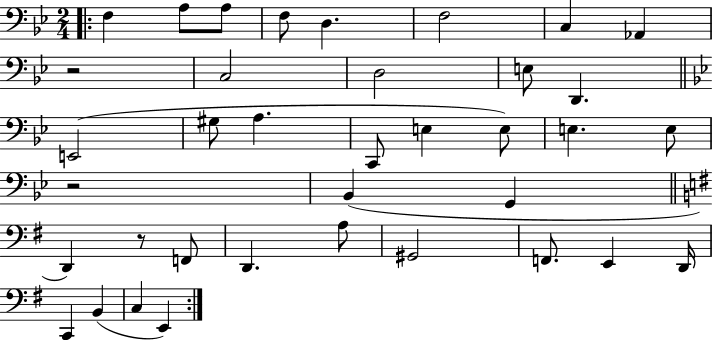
{
  \clef bass
  \numericTimeSignature
  \time 2/4
  \key bes \major
  \repeat volta 2 { \bar ".|:" f4 a8 a8 | f8 d4. | f2 | c4 aes,4 | \break r2 | c2 | d2 | e8 d,4. | \break \bar "||" \break \key bes \major e,2( | gis8 a4. | c,8 e4 e8) | e4. e8 | \break r2 | bes,4( g,4 | \bar "||" \break \key g \major d,4) r8 f,8 | d,4. a8 | gis,2 | f,8. e,4 d,16 | \break c,4 b,4( | c4 e,4) | }
}